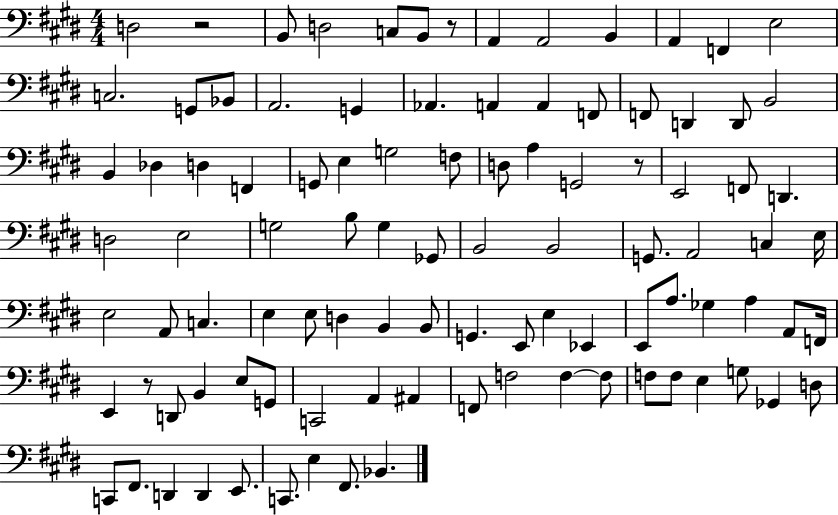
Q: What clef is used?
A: bass